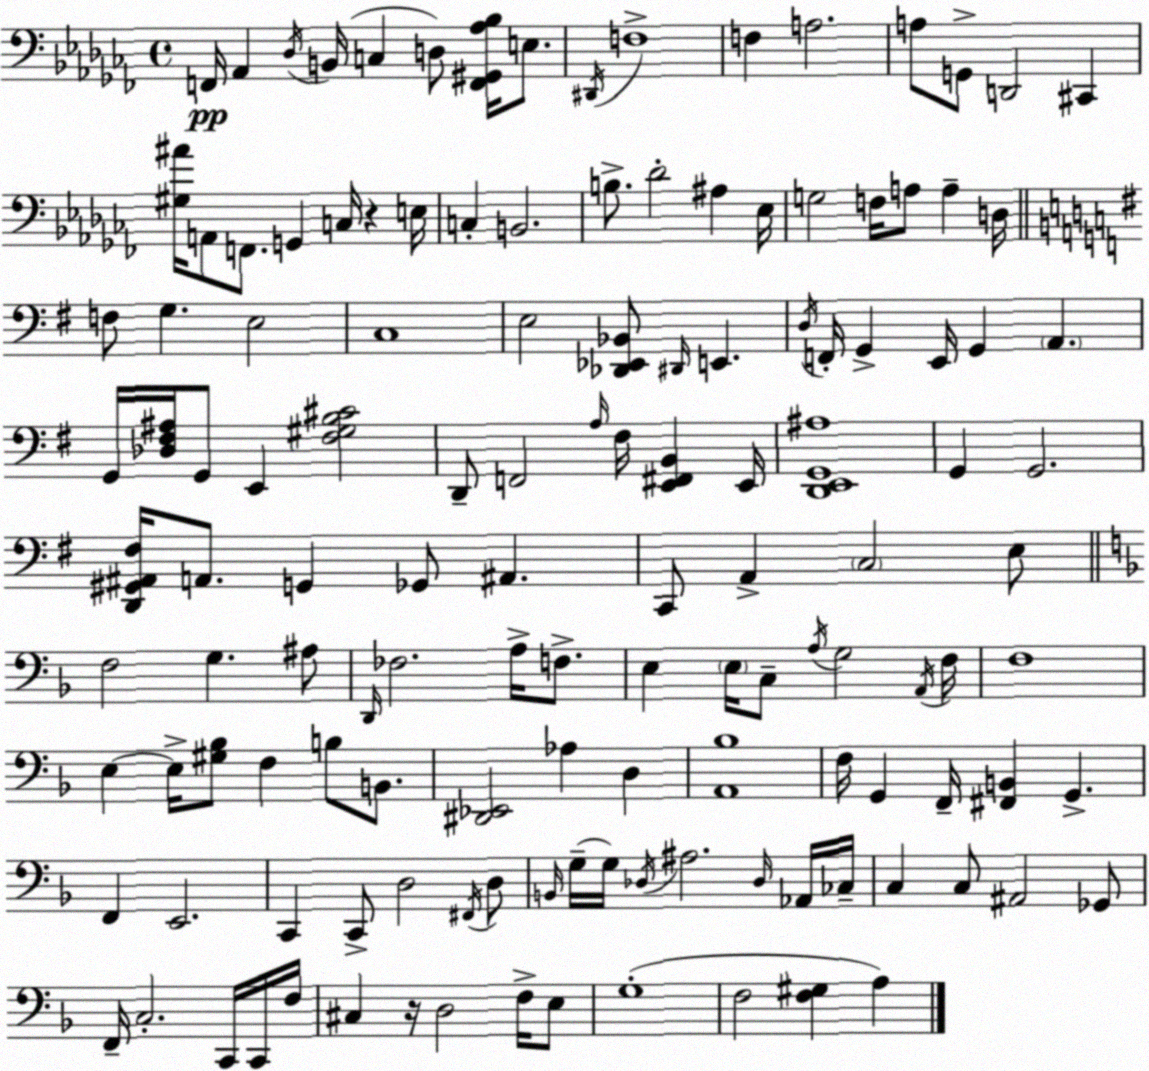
X:1
T:
M:C
L:1/8
K:Abm clef=bass
!pp!=F,,/2 A,,2 {/D,/2} (=B,,/2 =C,2 =D,) [=F,,^G,,A,_B,]/2 =E,3/2 | {/^D,,/2} !accent!=F,8 | =F,2 =A,6 | =A, !accent!=G,, =D,,4 ^C,,2 |
[^G,^A]/2 =A,, =F,,3/2 =G,,2 =C,/2 z2 =E,/2 | .=C,2 =B,,6 | !accent!=B,3/2 .D4 ^A,2 E,/2 | =G,4 =F,/2 =A, !tenuto!=A,2 =D,/2 ||
K:Em clef=bass
=F, G,3 E,4 | C,8 | E,4 [_D,,_E,,_B,,] {^D,,/2} =E,,3 | {/D,/2} .=F,,/2 !accent!G,,2 E,,/2 G,,2 A,,3 |
G,,/2 [_D,F,^A,]/2 G,, E,,2 [F,^G,B,^C]4 | !tenuto!D,, =F,,4 {A,/2} ^F,/2 [E,,^F,,B,,]2 E,,/2 | [D,,E,,G,,^A,]8 | G,,2 G,,6 |
[D,,^G,,^A,,F,]/2 =A,,3/2 =G,,2 _G,, ^A,,3 | C,, !accent!A,,2 C,4 E, ||
K:F clef=bass
F,4 G,3 ^A, | {D,,/2} _F,6 !accent!A,/2 !accent!=F,3/2 | E,2 E,/2 !tenuto!C, {/A,/2} G,4 {/A,,/2} F,/2 | F,8 |
E,2- !accent!E,/2 [^G,B,] F,2 =B, =B,,3/2 | [^D,,_E,,]4 _A,2 =D,2 | [A,,B,]8 | F,/2 G,,2 !tenuto!F,,/2 [^F,,=B,,]2 !accent!G,,3 |
F,,2 E,,6 | C,,2 !accent!C,, D,4 {/^F,,/2} D, | {=B,,/2} (!tenuto!G,/2 G,/2) {/_D,/2} ^A,6 {_D,/2} _A,,/2 !tenuto!_C,/2 | C,2 C, ^A,,4 _G,, |
!tenuto!F,,/2 .C,6 C,,/2 C,,/2 F,/2 | ^C,2 z/2 D,4 !accent!F,/2 E, | (.G,8 | F,4 [F,^G,]2 A,2) |]